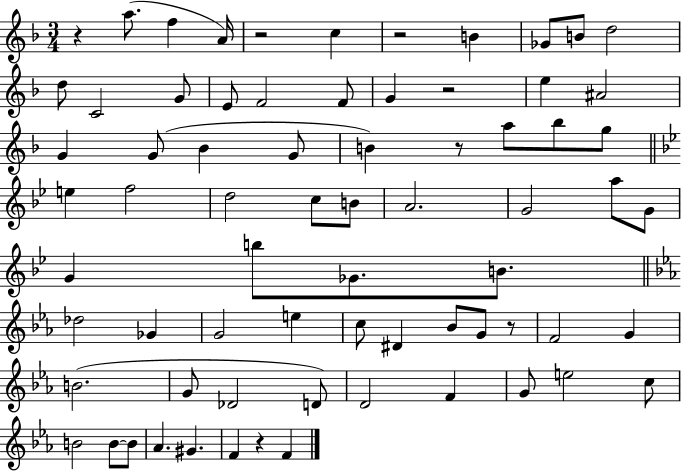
X:1
T:
M:3/4
L:1/8
K:F
z2 (a3/2 f2 A/2) | z4 c2 | z4 =B2 | _G =B d4 |
d C4 G | E F4 F | G2 z4 | e2 ^A4 |
G2 (G B2 G | =B2) z a _b g ||
K:Gm
=e2 f4 | d4 c =B | A6 | G4 a G |
G2 =b _G3/2 =B3/2 ||
K:Eb
_d4 _G2 | G4 =e2 | c ^D2 B G z | F4 G2 |
(=B6 | G _D4 =D) | D4 F2 | G =e4 c |
=B4 =B- =B | A3 ^G3 | F2 z2 F2 |]